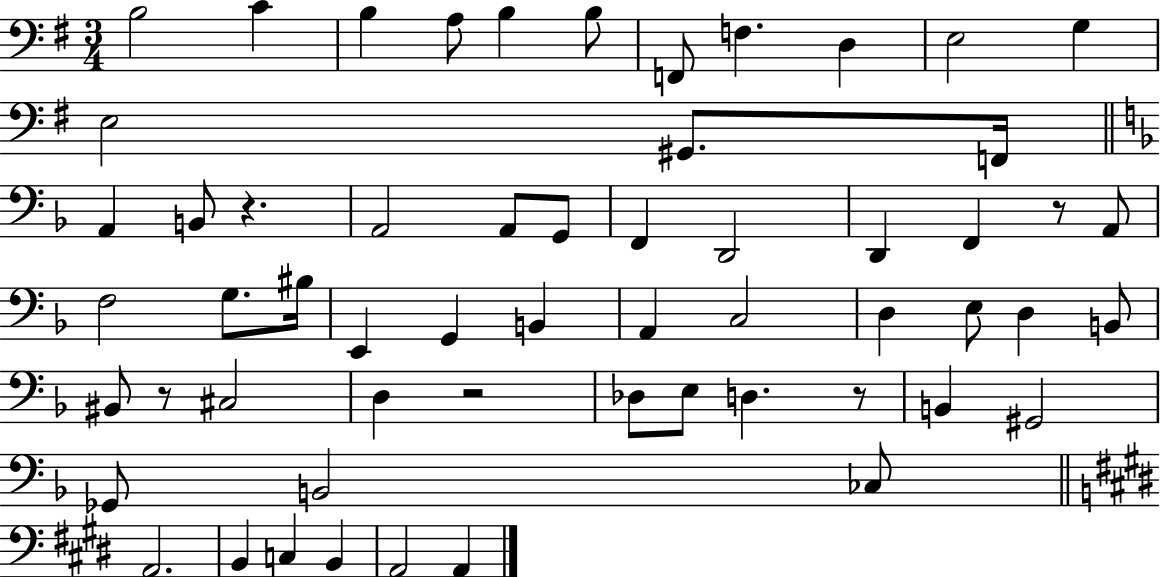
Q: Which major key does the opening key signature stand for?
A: G major